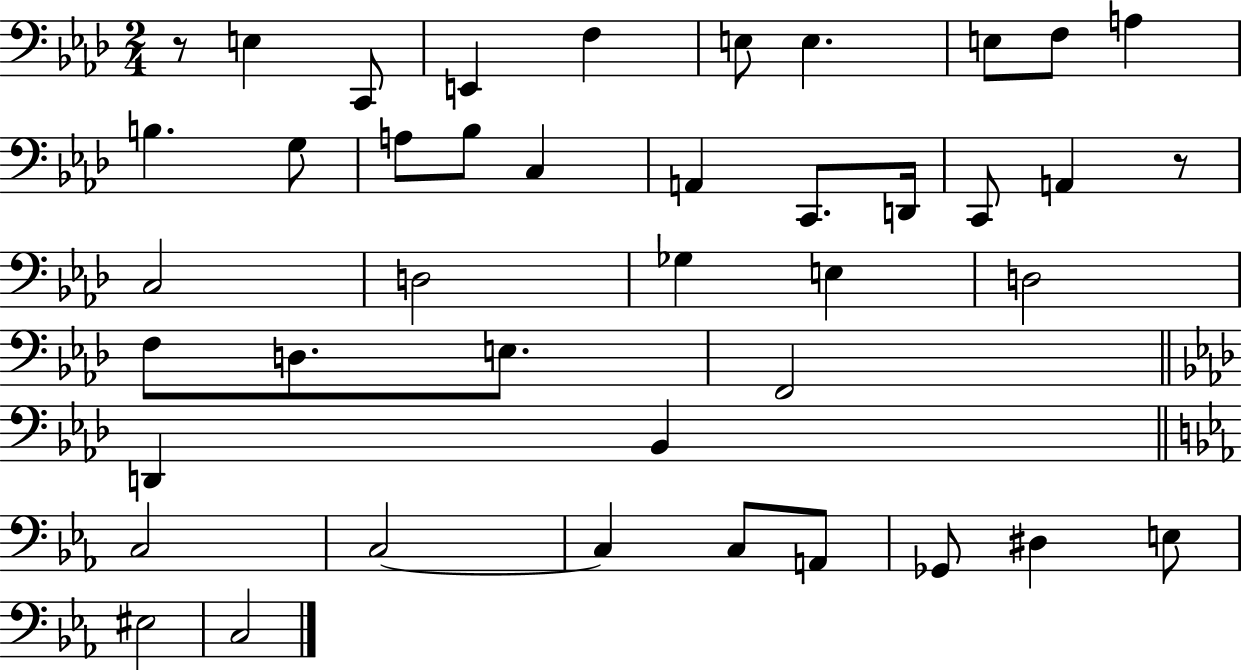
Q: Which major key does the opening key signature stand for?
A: Ab major